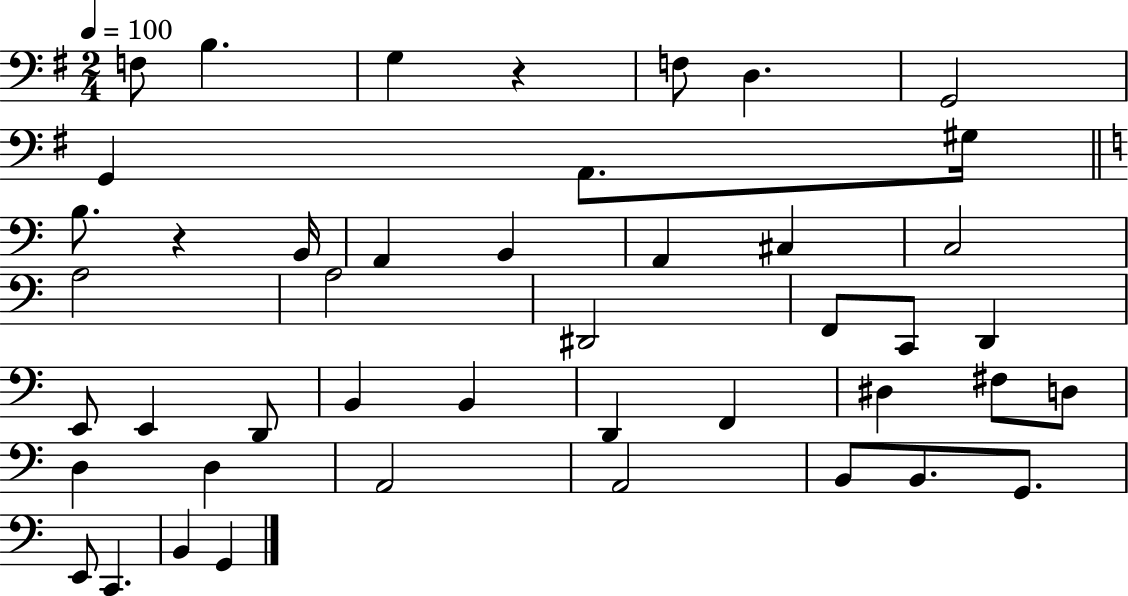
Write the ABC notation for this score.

X:1
T:
M:2/4
L:1/8
Q:1/4=100
K:G clef=bass
=F, B,3 | G,2 z2 | =F, D,3 | G,,4 |
G,,2 A,,3/2 ^G,/2 ||
K:Am clef=bass
B,3/2 z2 B,,/2 | A,,2 B,,2 | A,,2 ^C,2 | C,4 |
A,4 | A,4 | ^D,,4 | F,, C,, D,,2 |
E,, E,,2 D,, | B,,2 B,,2 | D,,2 F,,2 | ^D,2 ^F, =D, |
D,2 D,2 | A,,4 | A,,4 | B,, B,,3/2 G,,3/2 |
E,, C,,3 | B,,2 G,,2 |]